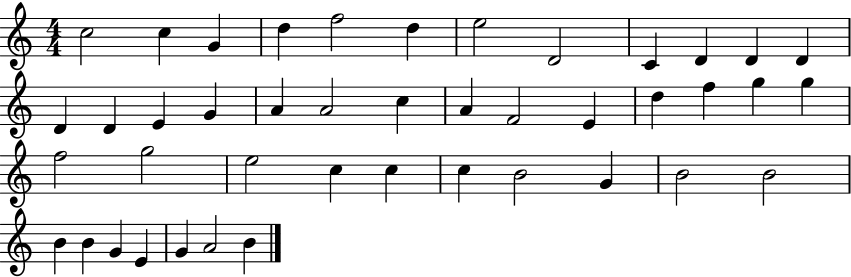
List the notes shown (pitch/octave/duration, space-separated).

C5/h C5/q G4/q D5/q F5/h D5/q E5/h D4/h C4/q D4/q D4/q D4/q D4/q D4/q E4/q G4/q A4/q A4/h C5/q A4/q F4/h E4/q D5/q F5/q G5/q G5/q F5/h G5/h E5/h C5/q C5/q C5/q B4/h G4/q B4/h B4/h B4/q B4/q G4/q E4/q G4/q A4/h B4/q